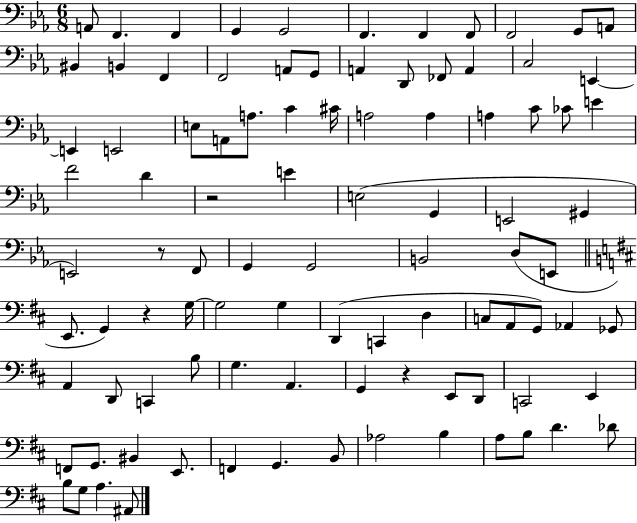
X:1
T:
M:6/8
L:1/8
K:Eb clef=bass
=A,, F,,3 F,,2 | G,,2 G,,4 | F,,3 F,,2 F,, | F,,4 G,, =A,, |
^B,,2 =B,,2 F,,2 | F,,4 =A,, G,, | =A,,2 D,, _F,, =A,,2 | C,4 =E,,2- |
=E,,2 =E,,4 | =E, =A,, =A,3/2 C2 ^C/2 | =A,4 =A,2 | =A,2 C _C =E2 |
F4 D2 | z4 =E2 | (=E,4 G,,2 | =E,,4 ^G,,2 |
=E,,4) z F,, | G,,2 G,,4 | =B,,4 (D, =E,, ||
K:D clef=bass
E,,3/2 G,,2) z2 G,/2- | G,4 G,2 | (D,,2 =C,,2 D,2 | =C, A,, G,,) _A,,2 _G,, |
A,,2 D,, =C,,2 B, | G,3 A,,3 | G,,2 z2 E,, D,, | =C,,4 E,,2 |
=F,, G,,3/2 ^B,,2 E,,3/2 | =F,,2 G,,3 B,, | _A,4 B,2 | A, B, D3 _D |
B, G, A,3 ^A,, |]